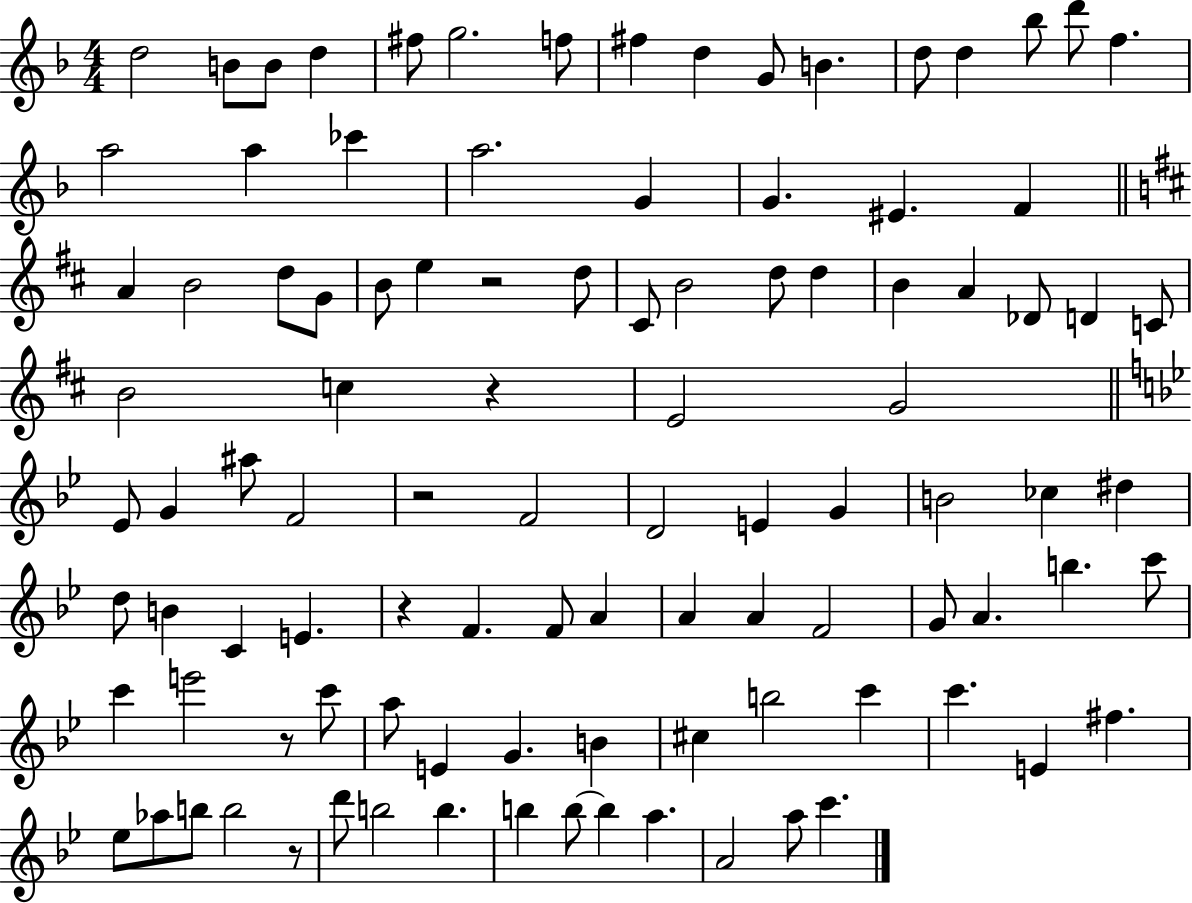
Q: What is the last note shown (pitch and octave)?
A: C6